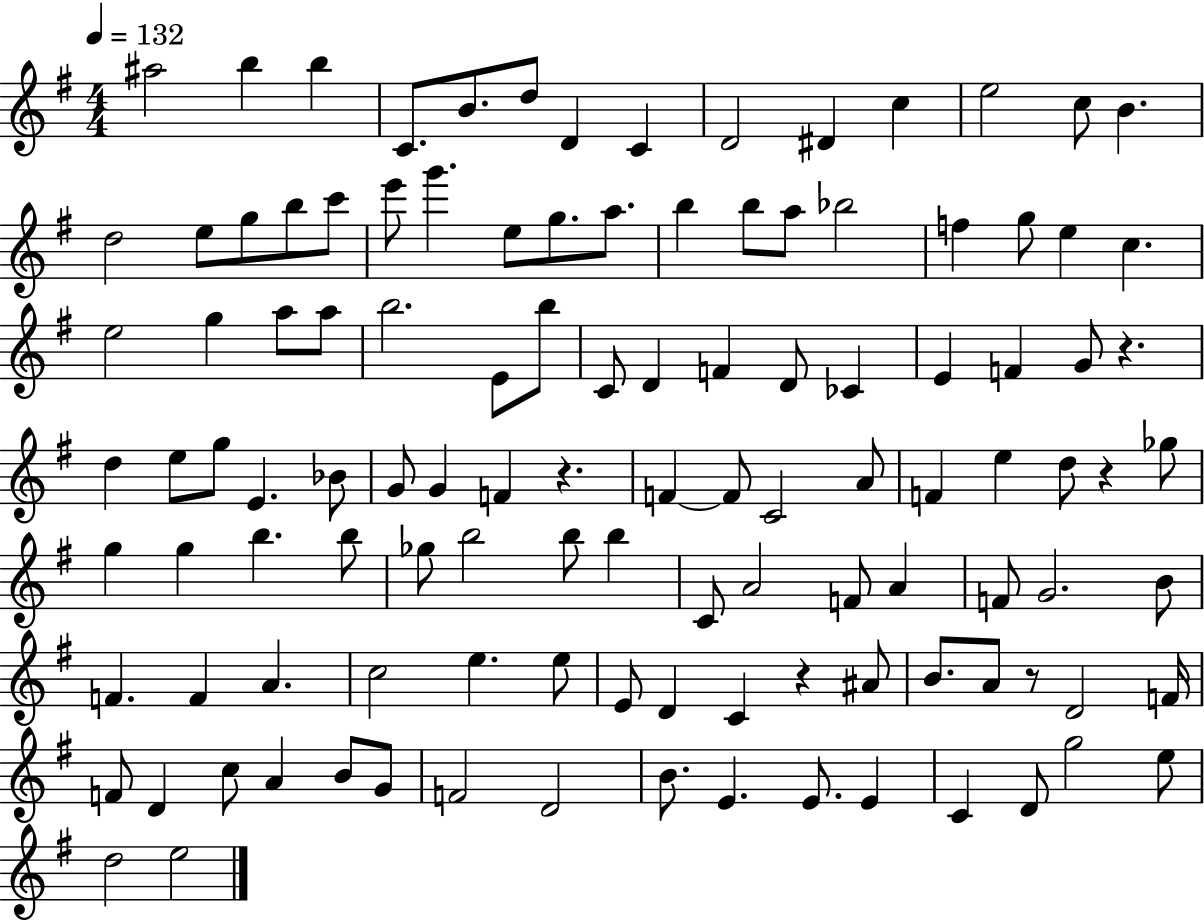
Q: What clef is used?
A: treble